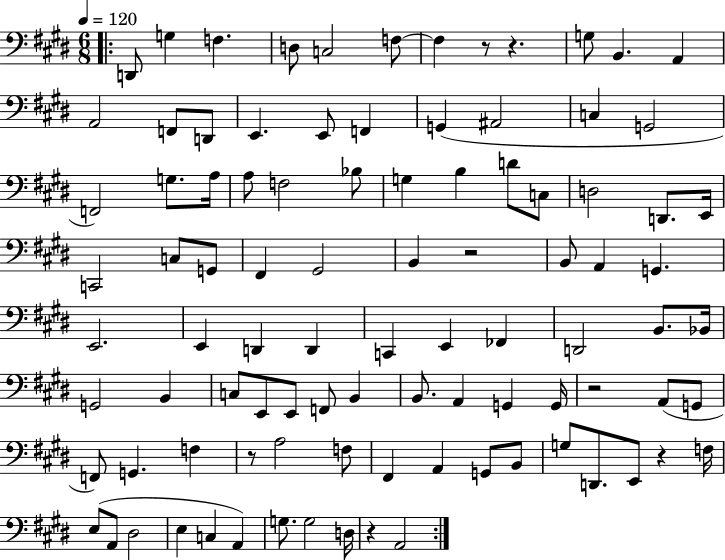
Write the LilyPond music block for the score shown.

{
  \clef bass
  \numericTimeSignature
  \time 6/8
  \key e \major
  \tempo 4 = 120
  \repeat volta 2 { \bar ".|:" d,8 g4 f4. | d8 c2 f8~ | f4 r8 r4. | g8 b,4. a,4 | \break a,2 f,8 d,8 | e,4. e,8 f,4 | g,4( ais,2 | c4 g,2 | \break f,2) g8. a16 | a8 f2 bes8 | g4 b4 d'8 c8 | d2 d,8. e,16 | \break c,2 c8 g,8 | fis,4 gis,2 | b,4 r2 | b,8 a,4 g,4. | \break e,2. | e,4 d,4 d,4 | c,4 e,4 fes,4 | d,2 b,8. bes,16 | \break g,2 b,4 | c8 e,8 e,8 f,8 b,4 | b,8. a,4 g,4 g,16 | r2 a,8( g,8 | \break f,8) g,4. f4 | r8 a2 f8 | fis,4 a,4 g,8 b,8 | g8 d,8. e,8 r4 f16 | \break e8( a,8 dis2 | e4 c4 a,4) | g8. g2 d16 | r4 a,2 | \break }
}